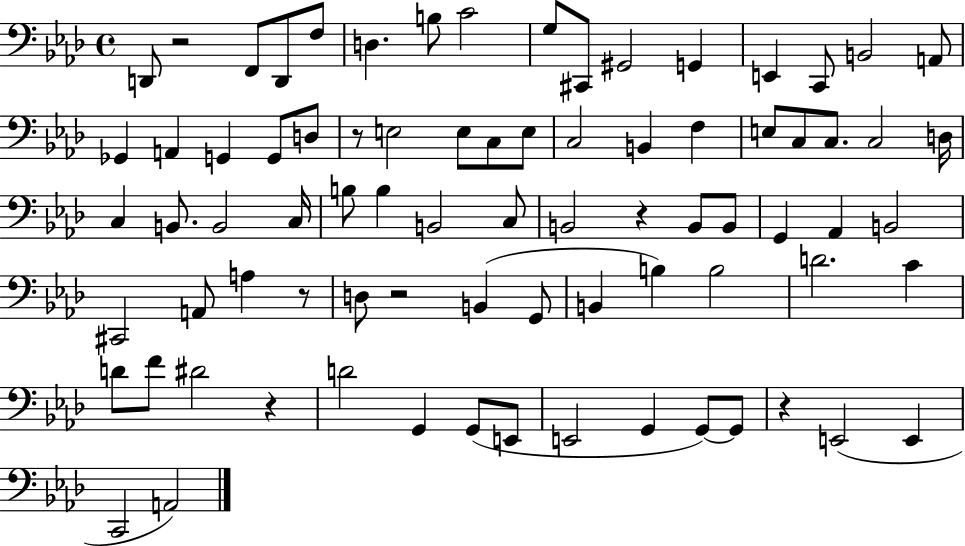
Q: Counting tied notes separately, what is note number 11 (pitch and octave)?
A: G2